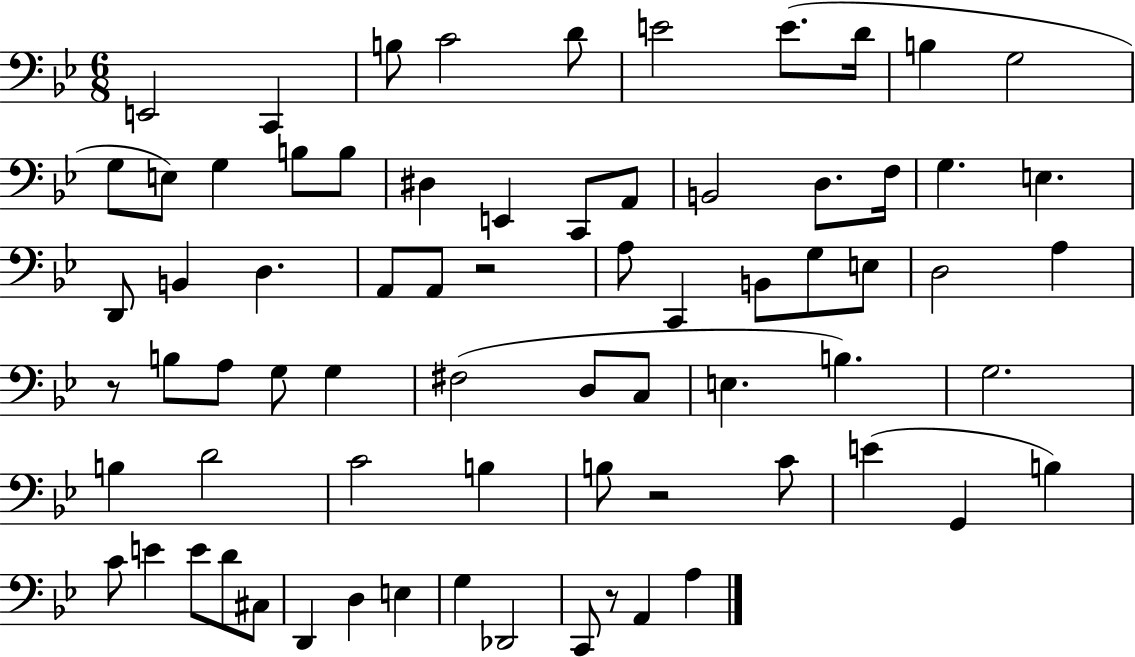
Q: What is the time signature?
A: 6/8